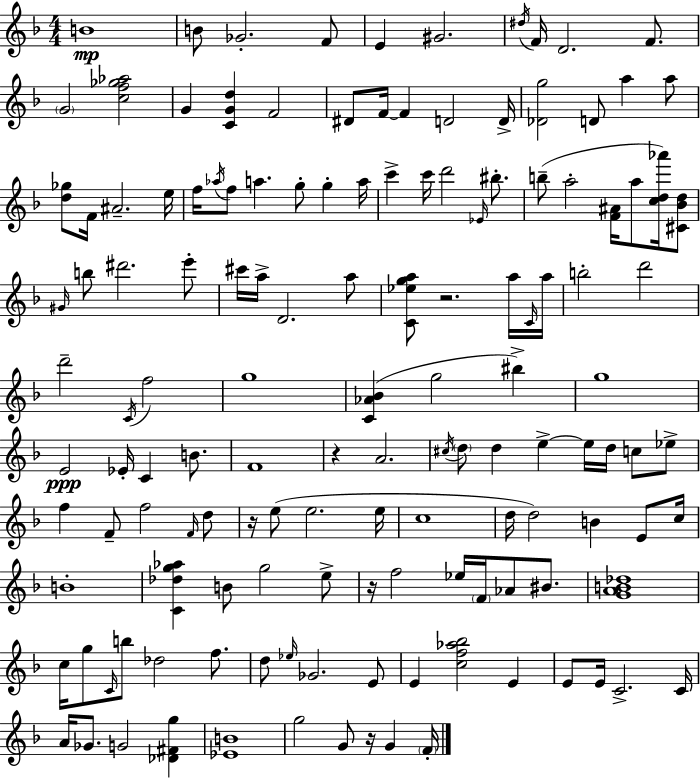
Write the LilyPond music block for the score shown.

{
  \clef treble
  \numericTimeSignature
  \time 4/4
  \key f \major
  b'1\mp | b'8 ges'2.-. f'8 | e'4 gis'2. | \acciaccatura { dis''16 } f'16 d'2. f'8. | \break \parenthesize g'2 <c'' f'' ges'' aes''>2 | g'4 <c' g' d''>4 f'2 | dis'8 f'16~ f'4 d'2 d'16-> | <des' g''>2 d'8 a''4 a''8 | \break <d'' ges''>8 f'16 ais'2.-- e''16 | f''16 \acciaccatura { aes''16 } f''8 a''4. g''8-. g''4-. a''16 | c'''4-> c'''16 d'''2 \grace { ees'16 } bis''8.-. | b''8--( a''2-. <f' ais'>16 a''8 <c'' d'' aes'''>16) <cis' bes' d''>8 | \break \grace { gis'16 } b''8 dis'''2. e'''8-. | cis'''16 a''16-> d'2. a''8 | <c' ees'' g'' a''>8 r2. a''16 \grace { c'16 } a''16 | b''2-. d'''2 | \break d'''2-- \acciaccatura { c'16 } f''2 | g''1 | <c' aes' bes'>4( g''2 bis''4->) | g''1 | \break e'2\ppp ees'16-. c'4 b'8. | f'1 | r4 a'2. | \acciaccatura { cis''16 } \parenthesize d''8 d''4 e''4->~ e''16 d''16 c''8 ees''8-> | \break f''4 f'8-- f''2 \grace { f'16 } d''8 | r16 e''8( e''2. e''16 | c''1 | d''16 d''2) b'4 e'8 c''16 | \break b'1-. | <c' des'' g'' aes''>4 b'8 g''2 e''8-> | r16 f''2 ees''16 \parenthesize f'16 aes'8 bis'8. | <g' a' b' des''>1 | \break c''16 g''8 \grace { c'16 } b''8 des''2 f''8. | d''8 \grace { ees''16 } ges'2. e'8 | e'4 <c'' f'' aes'' bes''>2 e'4 | e'8 e'16 c'2.-> c'16 | \break a'16 ges'8. g'2 <des' fis' g''>4 | <ees' b'>1 | g''2 g'8 r16 g'4 \parenthesize f'16-. | \bar "|."
}